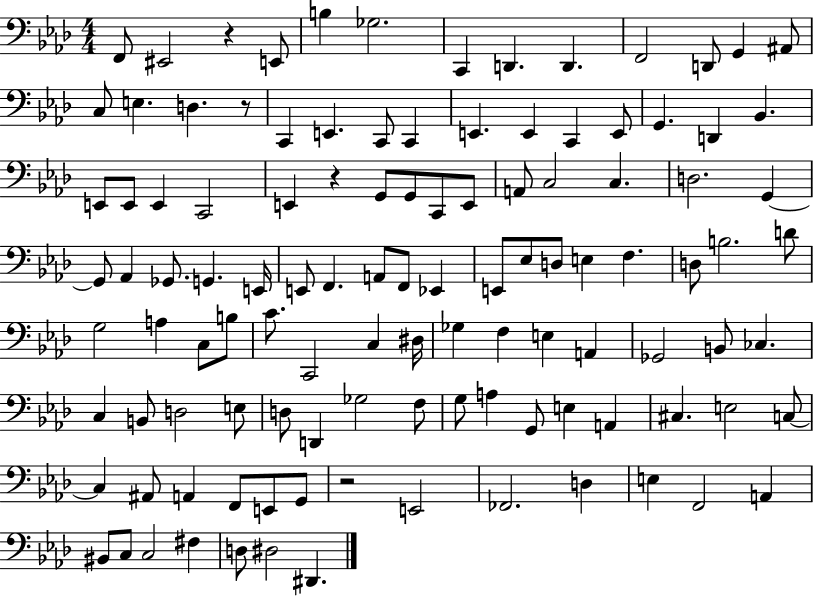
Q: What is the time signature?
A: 4/4